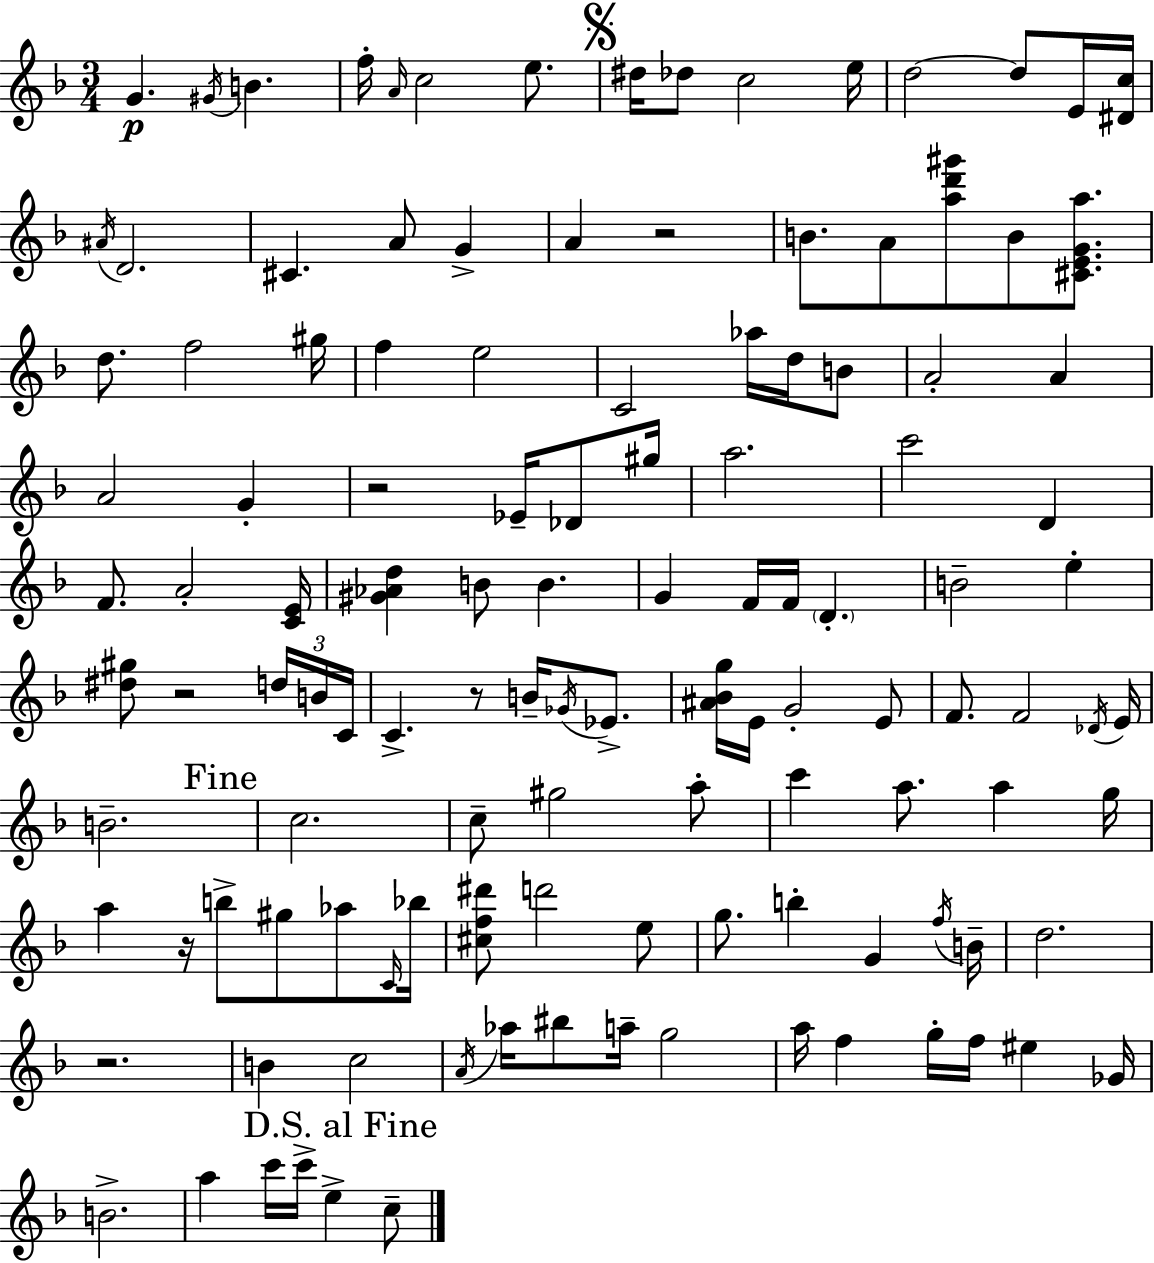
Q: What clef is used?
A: treble